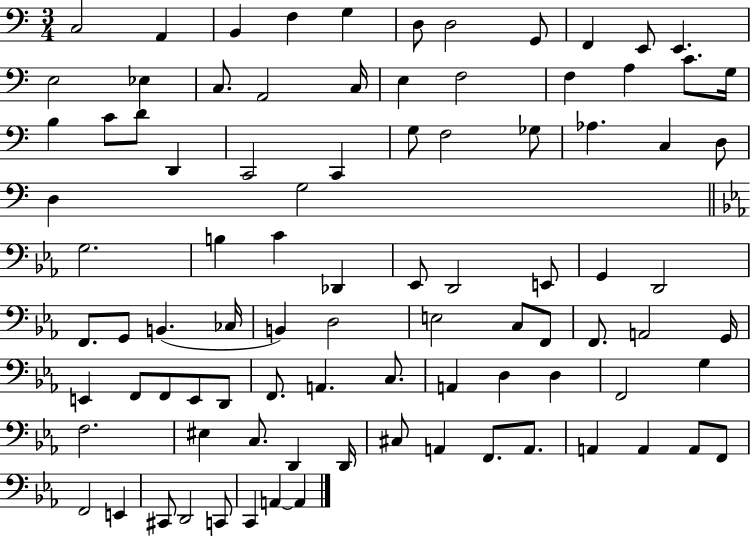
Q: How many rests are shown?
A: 0